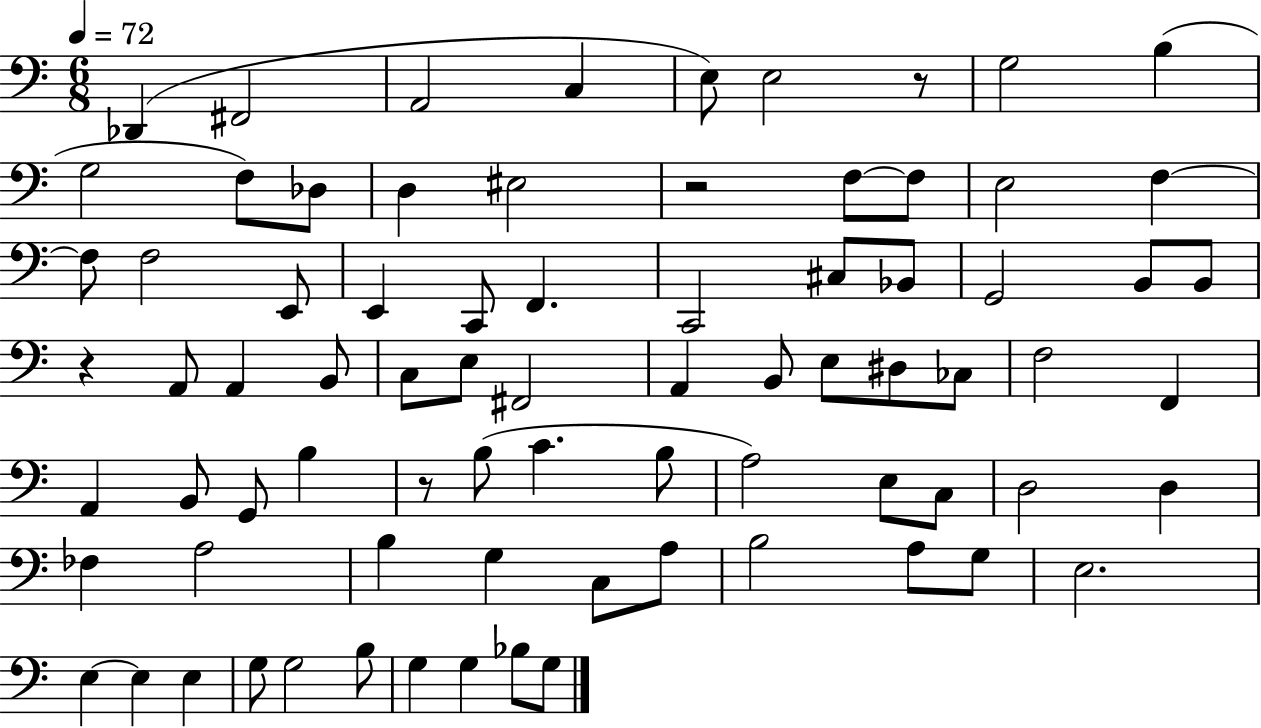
{
  \clef bass
  \numericTimeSignature
  \time 6/8
  \key c \major
  \tempo 4 = 72
  des,4( fis,2 | a,2 c4 | e8) e2 r8 | g2 b4( | \break g2 f8) des8 | d4 eis2 | r2 f8~ f8 | e2 f4~ | \break f8 f2 e,8 | e,4 c,8 f,4. | c,2 cis8 bes,8 | g,2 b,8 b,8 | \break r4 a,8 a,4 b,8 | c8 e8 fis,2 | a,4 b,8 e8 dis8 ces8 | f2 f,4 | \break a,4 b,8 g,8 b4 | r8 b8( c'4. b8 | a2) e8 c8 | d2 d4 | \break fes4 a2 | b4 g4 c8 a8 | b2 a8 g8 | e2. | \break e4~ e4 e4 | g8 g2 b8 | g4 g4 bes8 g8 | \bar "|."
}